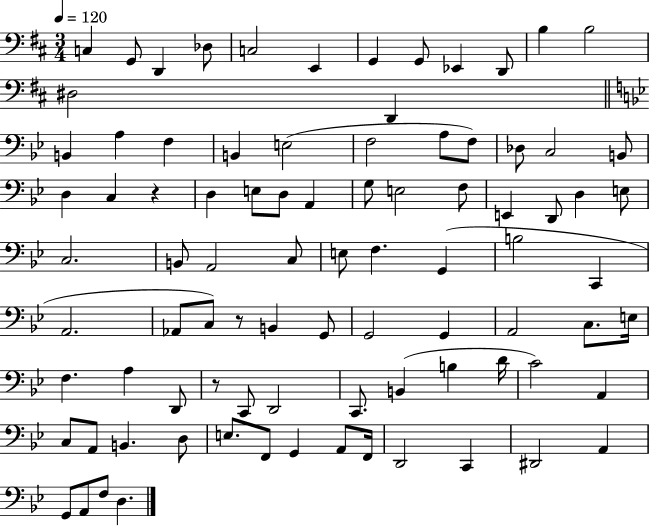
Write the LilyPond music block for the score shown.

{
  \clef bass
  \numericTimeSignature
  \time 3/4
  \key d \major
  \tempo 4 = 120
  c4 g,8 d,4 des8 | c2 e,4 | g,4 g,8 ees,4 d,8 | b4 b2 | \break dis2 d,4 | \bar "||" \break \key g \minor b,4 a4 f4 | b,4 e2( | f2 a8 f8) | des8 c2 b,8 | \break d4 c4 r4 | d4 e8 d8 a,4 | g8 e2 f8 | e,4 d,8 d4 e8 | \break c2. | b,8 a,2 c8 | e8 f4. g,4( | b2 c,4 | \break a,2. | aes,8 c8) r8 b,4 g,8 | g,2 g,4 | a,2 c8. e16 | \break f4. a4 d,8 | r8 c,8 d,2 | c,8. b,4( b4 d'16 | c'2) a,4 | \break c8 a,8 b,4. d8 | e8. f,8 g,4 a,8 f,16 | d,2 c,4 | dis,2 a,4 | \break g,8 a,8 f8 d4. | \bar "|."
}